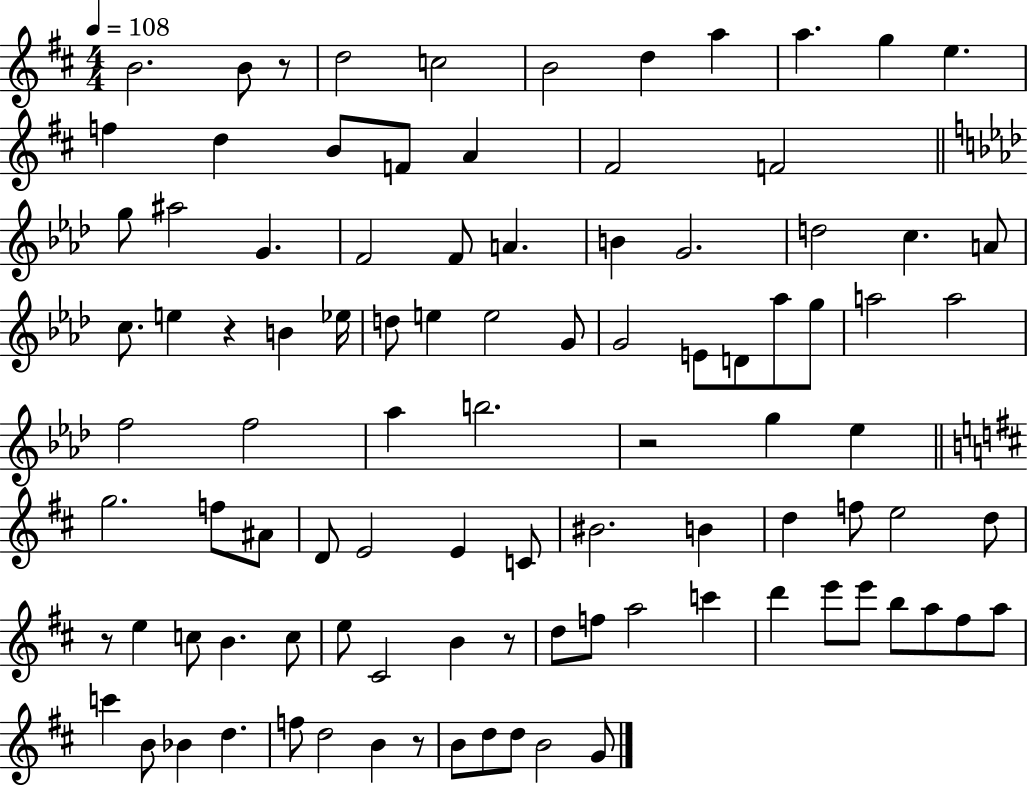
{
  \clef treble
  \numericTimeSignature
  \time 4/4
  \key d \major
  \tempo 4 = 108
  b'2. b'8 r8 | d''2 c''2 | b'2 d''4 a''4 | a''4. g''4 e''4. | \break f''4 d''4 b'8 f'8 a'4 | fis'2 f'2 | \bar "||" \break \key aes \major g''8 ais''2 g'4. | f'2 f'8 a'4. | b'4 g'2. | d''2 c''4. a'8 | \break c''8. e''4 r4 b'4 ees''16 | d''8 e''4 e''2 g'8 | g'2 e'8 d'8 aes''8 g''8 | a''2 a''2 | \break f''2 f''2 | aes''4 b''2. | r2 g''4 ees''4 | \bar "||" \break \key d \major g''2. f''8 ais'8 | d'8 e'2 e'4 c'8 | bis'2. b'4 | d''4 f''8 e''2 d''8 | \break r8 e''4 c''8 b'4. c''8 | e''8 cis'2 b'4 r8 | d''8 f''8 a''2 c'''4 | d'''4 e'''8 e'''8 b''8 a''8 fis''8 a''8 | \break c'''4 b'8 bes'4 d''4. | f''8 d''2 b'4 r8 | b'8 d''8 d''8 b'2 g'8 | \bar "|."
}